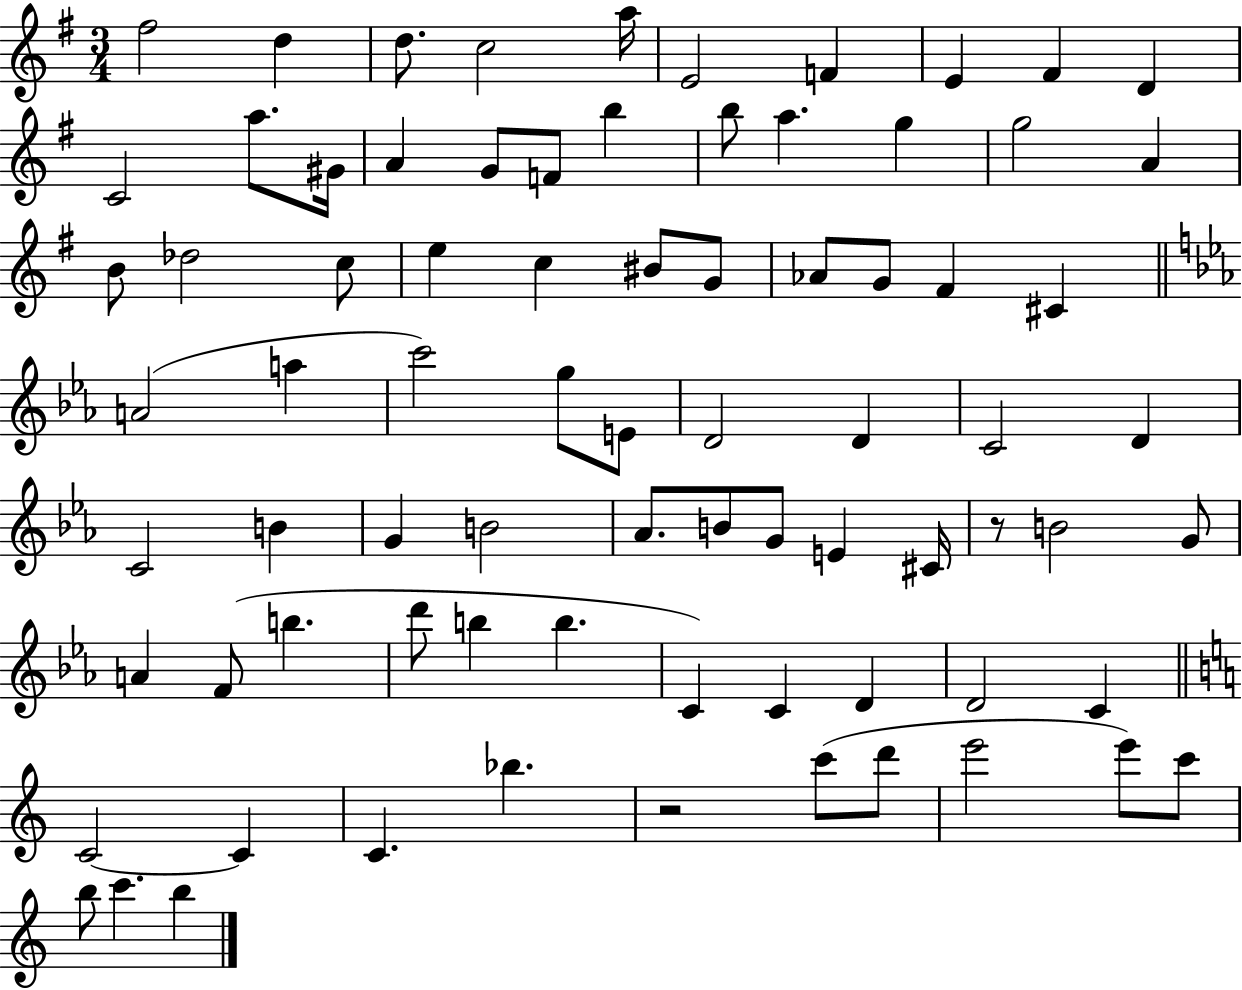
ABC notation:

X:1
T:
M:3/4
L:1/8
K:G
f4 d2 | d3/2 c4 a/2 | E4 =F2 | E2 F2 D2 |
C4 a3/2 ^G/2 | A2 G =F b2 | b a3 g2 | g4 A2 |
B _d4 c | e2 c2 ^B G | _A G F2 ^C2 ||
K:Cm
(=A4 =a2 | c'4) g =E | D4 D2 | C4 D2 |
C4 =B2 | G2 =B4 | A3/2 =B G =E2 ^C/2 | z =B4 G |
=A2 (F =b3 | d' =b2 =b3 | C2) C2 D2 | D4 C2 ||
K:Am
C4- C2 | C3 _b3 | z4 (c' d' | e'4 e') c' |
b c'3 b2 |]